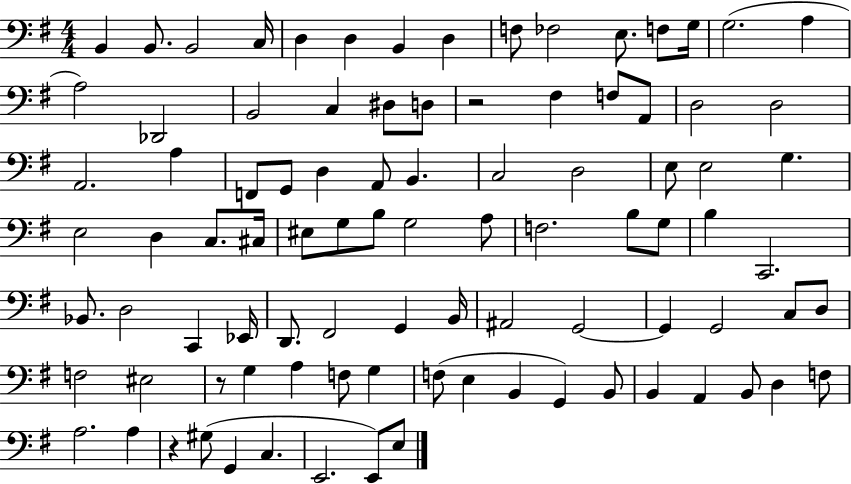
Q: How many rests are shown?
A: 3